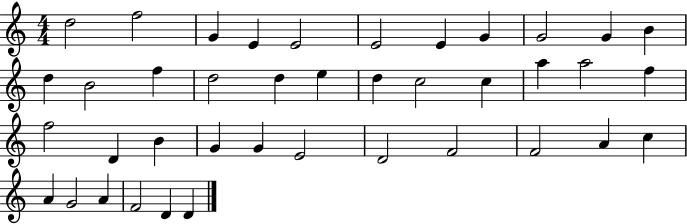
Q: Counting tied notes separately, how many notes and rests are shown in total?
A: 40